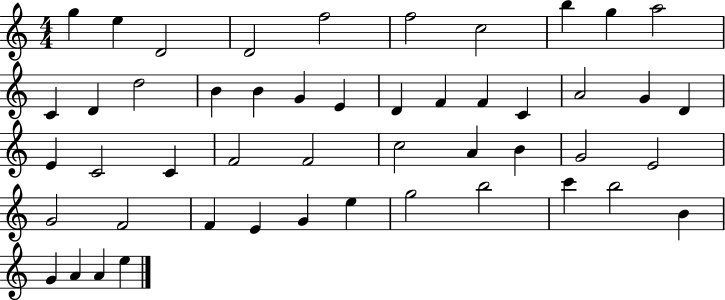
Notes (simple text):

G5/q E5/q D4/h D4/h F5/h F5/h C5/h B5/q G5/q A5/h C4/q D4/q D5/h B4/q B4/q G4/q E4/q D4/q F4/q F4/q C4/q A4/h G4/q D4/q E4/q C4/h C4/q F4/h F4/h C5/h A4/q B4/q G4/h E4/h G4/h F4/h F4/q E4/q G4/q E5/q G5/h B5/h C6/q B5/h B4/q G4/q A4/q A4/q E5/q